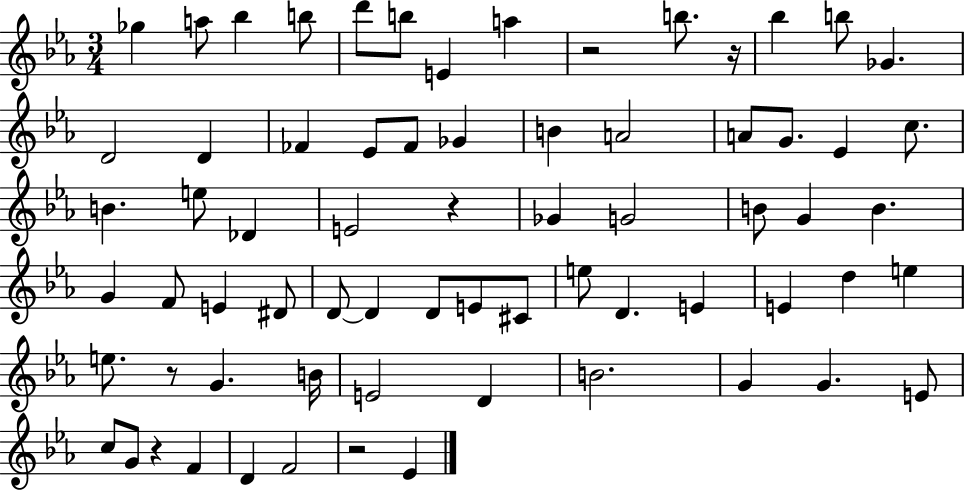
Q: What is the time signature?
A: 3/4